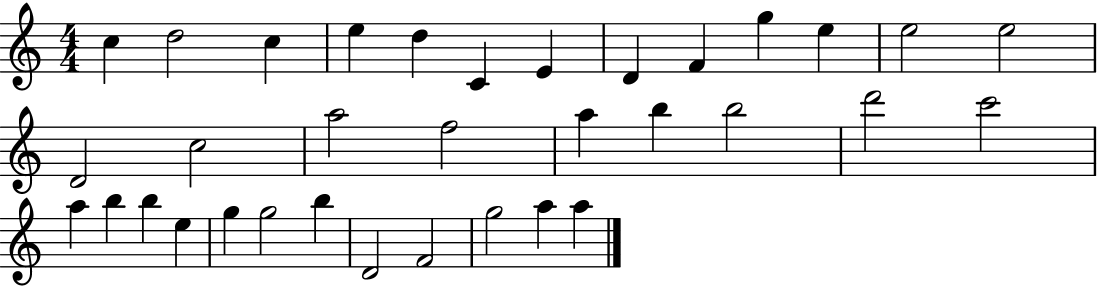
C5/q D5/h C5/q E5/q D5/q C4/q E4/q D4/q F4/q G5/q E5/q E5/h E5/h D4/h C5/h A5/h F5/h A5/q B5/q B5/h D6/h C6/h A5/q B5/q B5/q E5/q G5/q G5/h B5/q D4/h F4/h G5/h A5/q A5/q